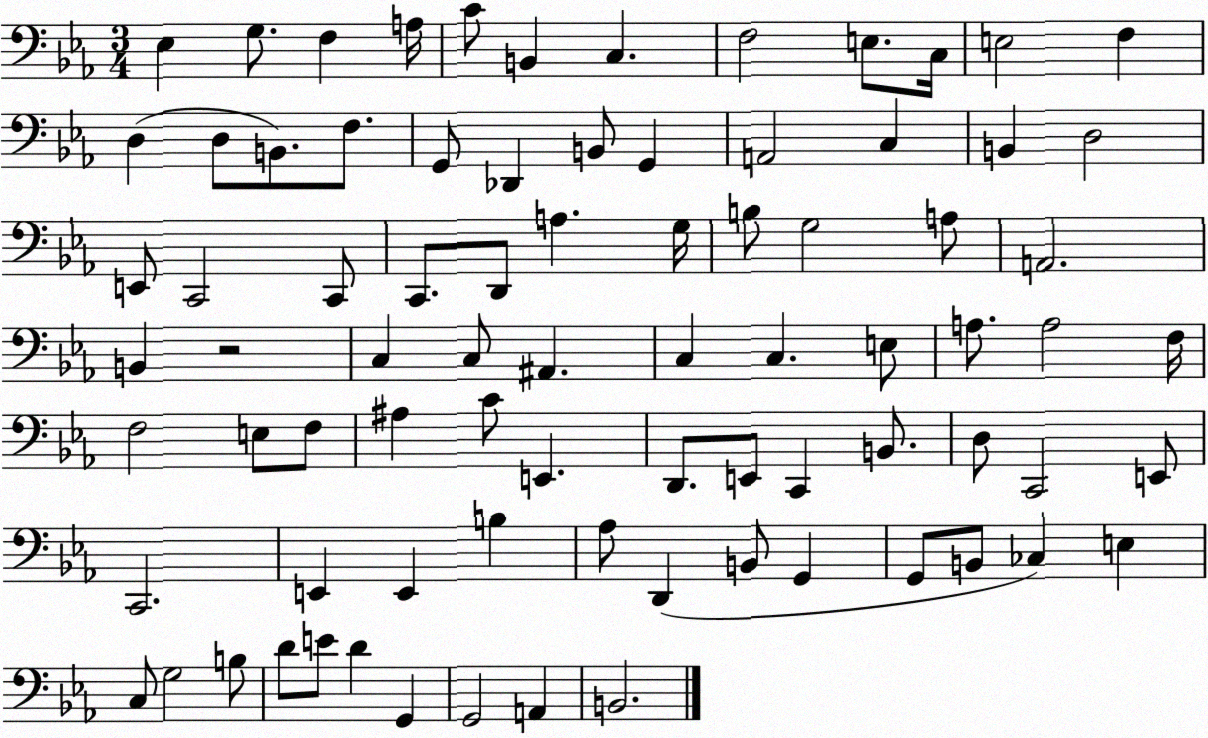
X:1
T:
M:3/4
L:1/8
K:Eb clef=bass
E,2 G,3/2 F,2 =A,/2 | C =B,,2 C,3 | F,4 =E,3/2 C,/2 | =E,4 F,2 |
(D,2 D, =B,,3/2) F,3/2 | G,, _D,,2 =B,, G,,2 | =A,,4 C,2 | =B,,2 D,4 |
=E,, C,,4 C,, | C,,3/2 D,, =A,3 G,/2 | =B, G,4 =A, | =A,,6 |
=B,,2 z4 | C,2 C, ^A,,3 | C,2 C,3 =E, | =A,3/2 =A,4 F,/2 |
F,4 =E, F, | ^A,2 C =E,,3 | D,,3/2 =E,, C,,2 =B,,3/2 | D, C,,4 =E,, |
C,,6 | =E,,2 =E,,2 =B,2 | A, (D,,2 =B,, G,,2 | G,, =B,, _C,2) =E,2 |
C, G,4 =B, | D =E D2 G,,2 | G,,4 =A,,2 | =B,,6 |]